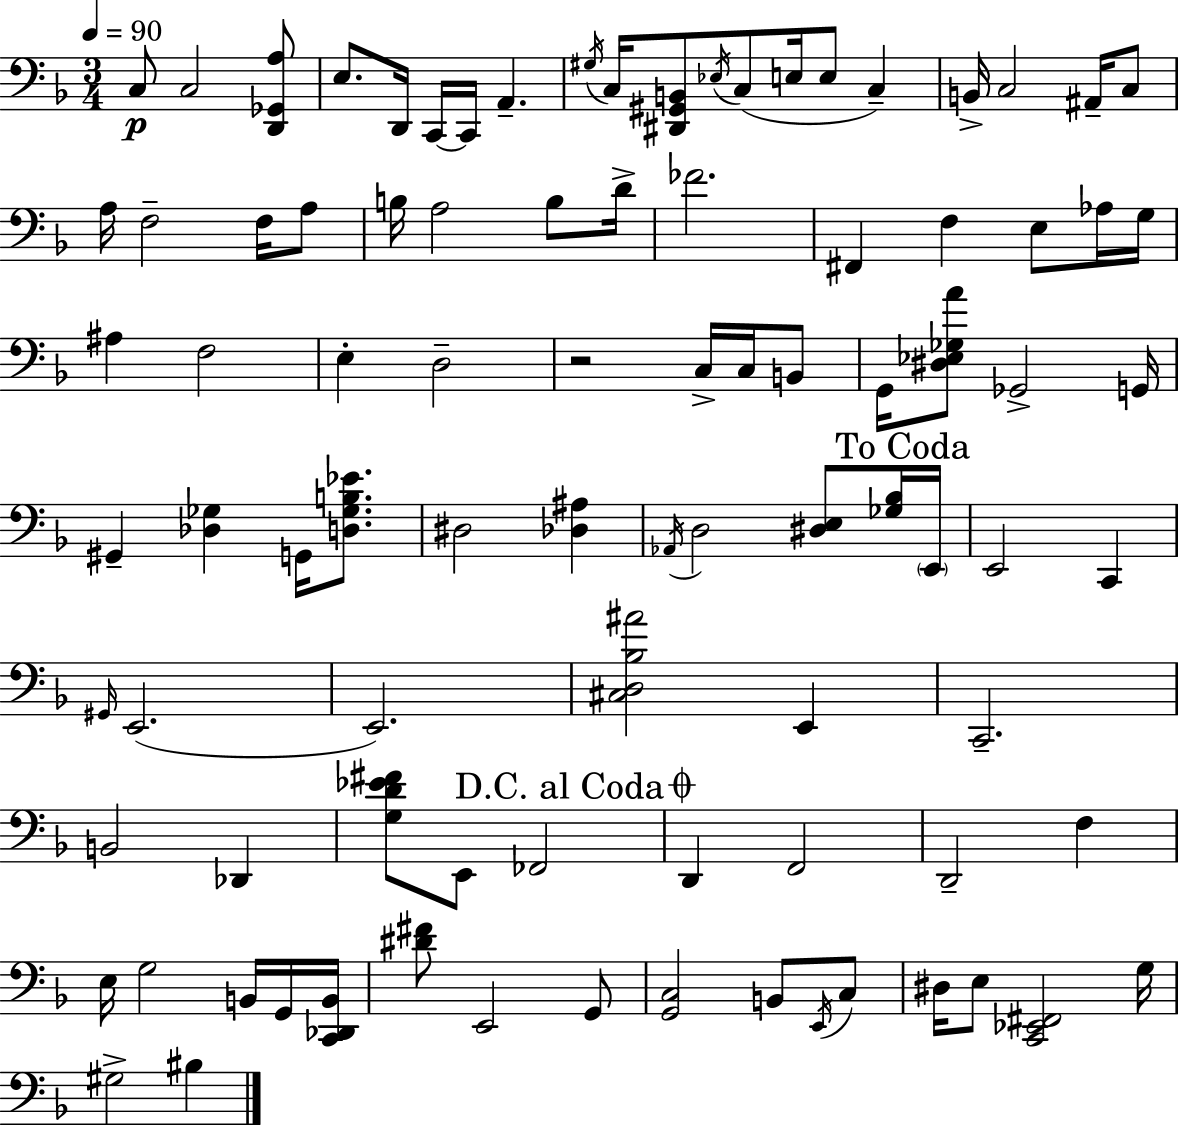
{
  \clef bass
  \numericTimeSignature
  \time 3/4
  \key d \minor
  \tempo 4 = 90
  c8\p c2 <d, ges, a>8 | e8. d,16 c,16~ c,16 a,4.-- | \acciaccatura { gis16 } c16 <dis, gis, b,>8 \acciaccatura { ees16 }( c8 e16 e8 c4--) | b,16-> c2 ais,16-- c8 | \break a16 f2-- f16 a8 | b16 a2 b8 d'16-> | fes'2. | fis,4 f4 e8 aes16 g16 | \break ais4 f2 | e4-. d2-- | r2 c16-> c16 b,8 | g,16 <dis ees ges a'>8 ges,2-> g,16 | \break gis,4-- <des ges>4 g,16 <d ges b ees'>8. | dis2 <des ais>4 | \acciaccatura { aes,16 } d2 <dis e>8 <ges bes>16 \parenthesize e,16 | \once \override Score.RehearsalMark.break-visibility = #begin-of-line-invisible \once \override Score.RehearsalMark.self-alignment-X = #RIGHT \mark "To Coda" e,2 c,4 | \break \grace { gis,16 }( e,2. | e,2.) | <cis d bes ais'>2 e,4 | c,2.-- | \break b,2 des,4 | <g d' ees' fis'>8 e,8 fes,2 | \once \override Score.RehearsalMark.break-visibility = #begin-of-line-invisible \once \override Score.RehearsalMark.self-alignment-X = #RIGHT \mark "D.C. al Coda" <>^\markup { \musicglyph "scripts.coda" } d,4 f,2 | d,2-- f4 | \break e16 g2 b,16 g,16 <c, des, b,>16 | <dis' fis'>8 e,2 g,8 | <g, c>2 b,8 \acciaccatura { e,16 } c8 | dis16 e8 <c, ees, fis,>2 g16 | \break gis2-> bis4 | \bar "|."
}